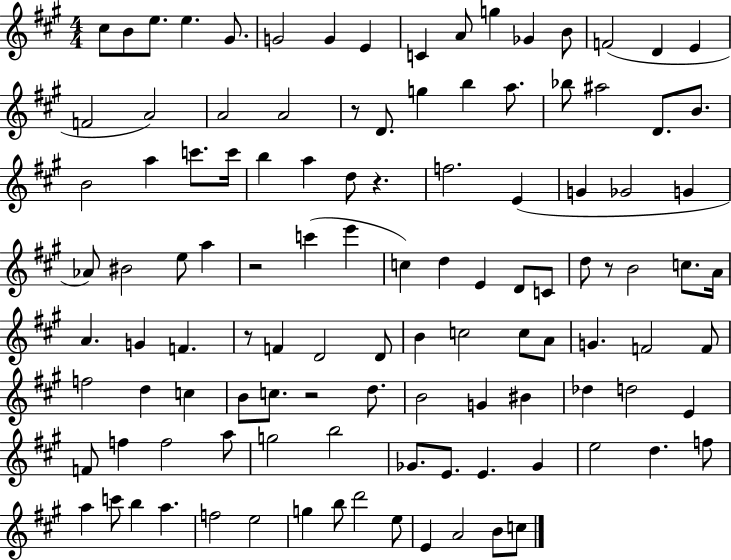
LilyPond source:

{
  \clef treble
  \numericTimeSignature
  \time 4/4
  \key a \major
  cis''8 b'8 e''8. e''4. gis'8. | g'2 g'4 e'4 | c'4 a'8 g''4 ges'4 b'8 | f'2( d'4 e'4 | \break f'2 a'2) | a'2 a'2 | r8 d'8. g''4 b''4 a''8. | bes''8 ais''2 d'8. b'8. | \break b'2 a''4 c'''8. c'''16 | b''4 a''4 d''8 r4. | f''2. e'4( | g'4 ges'2 g'4 | \break aes'8) bis'2 e''8 a''4 | r2 c'''4( e'''4 | c''4) d''4 e'4 d'8 c'8 | d''8 r8 b'2 c''8. a'16 | \break a'4. g'4 f'4. | r8 f'4 d'2 d'8 | b'4 c''2 c''8 a'8 | g'4. f'2 f'8 | \break f''2 d''4 c''4 | b'8 c''8. r2 d''8. | b'2 g'4 bis'4 | des''4 d''2 e'4 | \break f'8 f''4 f''2 a''8 | g''2 b''2 | ges'8. e'8. e'4. ges'4 | e''2 d''4. f''8 | \break a''4 c'''8 b''4 a''4. | f''2 e''2 | g''4 b''8 d'''2 e''8 | e'4 a'2 b'8 c''8 | \break \bar "|."
}